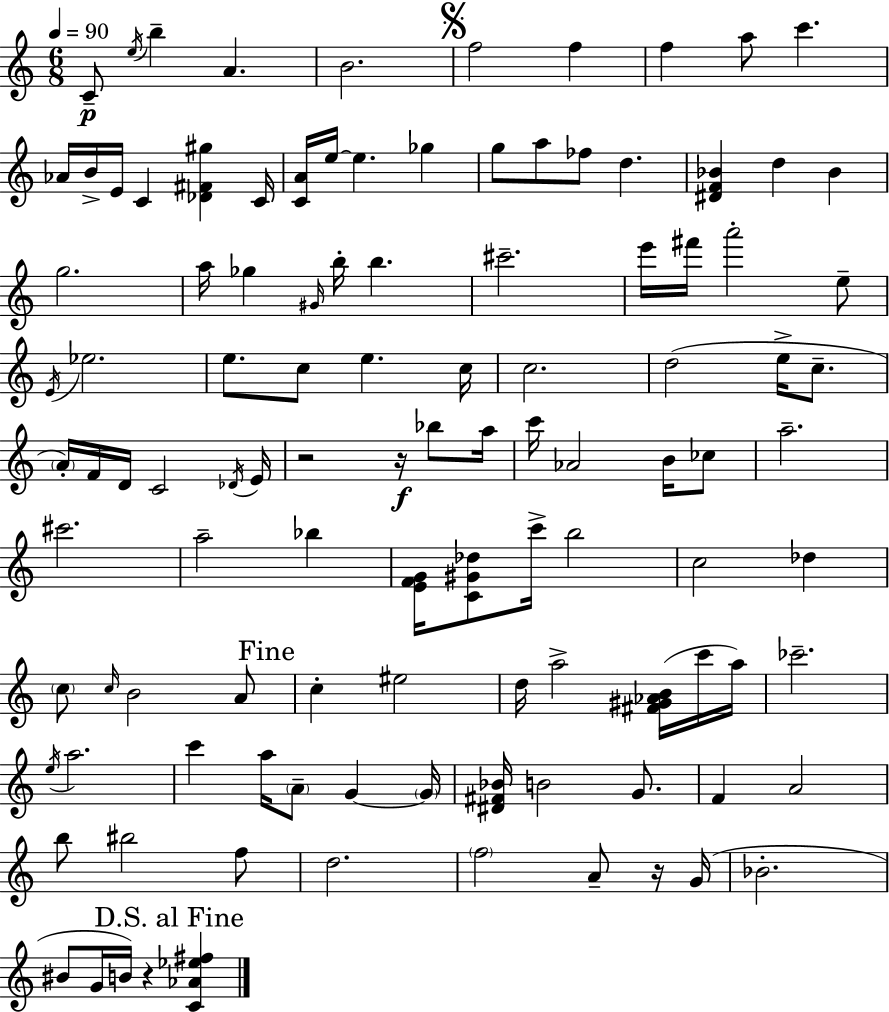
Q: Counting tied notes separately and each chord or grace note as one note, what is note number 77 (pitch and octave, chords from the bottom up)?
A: D5